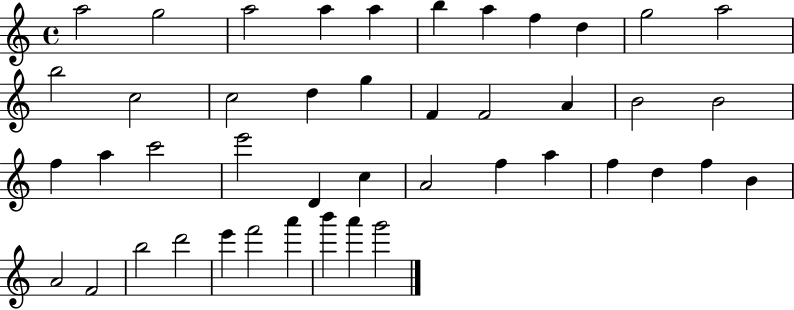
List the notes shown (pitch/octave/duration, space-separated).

A5/h G5/h A5/h A5/q A5/q B5/q A5/q F5/q D5/q G5/h A5/h B5/h C5/h C5/h D5/q G5/q F4/q F4/h A4/q B4/h B4/h F5/q A5/q C6/h E6/h D4/q C5/q A4/h F5/q A5/q F5/q D5/q F5/q B4/q A4/h F4/h B5/h D6/h E6/q F6/h A6/q B6/q A6/q G6/h